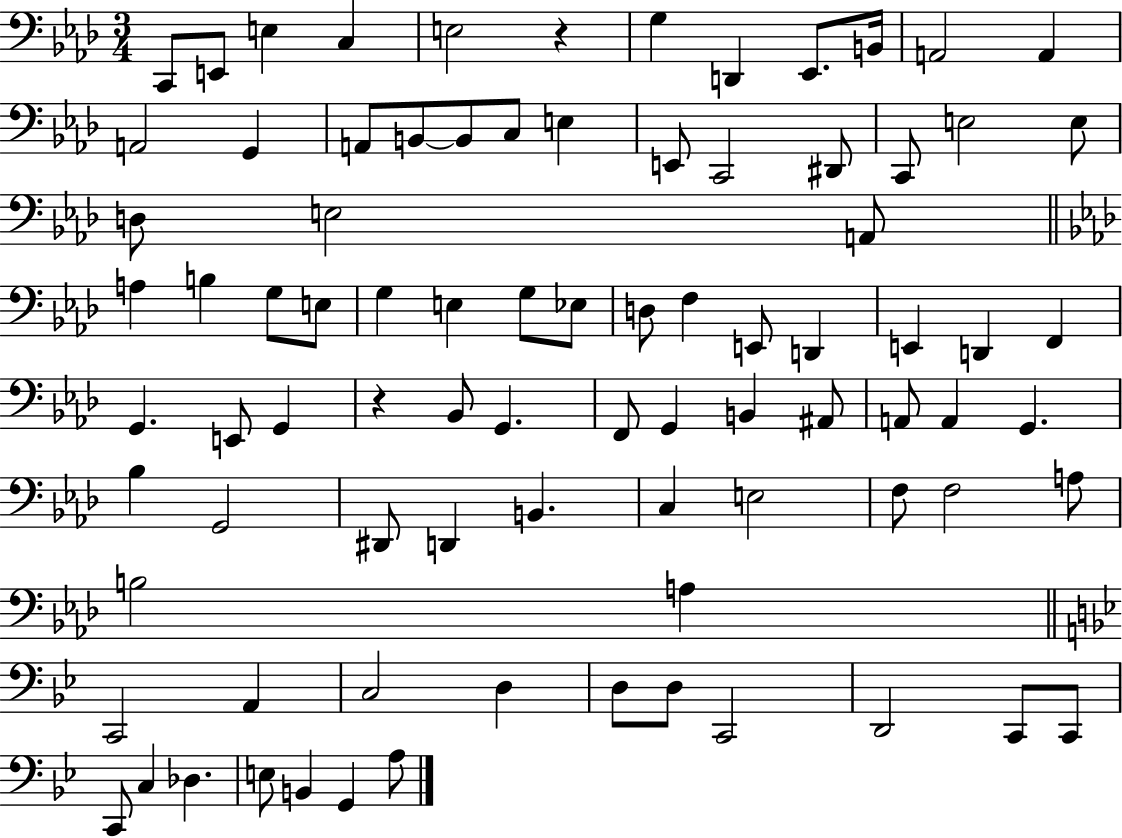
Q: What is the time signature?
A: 3/4